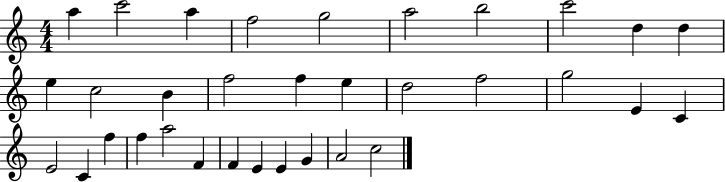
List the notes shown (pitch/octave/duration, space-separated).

A5/q C6/h A5/q F5/h G5/h A5/h B5/h C6/h D5/q D5/q E5/q C5/h B4/q F5/h F5/q E5/q D5/h F5/h G5/h E4/q C4/q E4/h C4/q F5/q F5/q A5/h F4/q F4/q E4/q E4/q G4/q A4/h C5/h